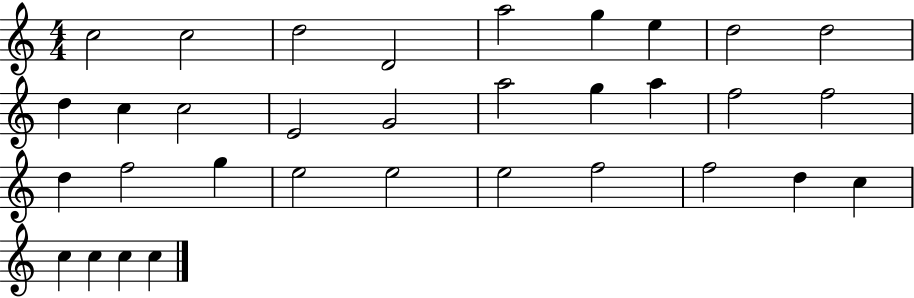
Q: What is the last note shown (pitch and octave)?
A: C5